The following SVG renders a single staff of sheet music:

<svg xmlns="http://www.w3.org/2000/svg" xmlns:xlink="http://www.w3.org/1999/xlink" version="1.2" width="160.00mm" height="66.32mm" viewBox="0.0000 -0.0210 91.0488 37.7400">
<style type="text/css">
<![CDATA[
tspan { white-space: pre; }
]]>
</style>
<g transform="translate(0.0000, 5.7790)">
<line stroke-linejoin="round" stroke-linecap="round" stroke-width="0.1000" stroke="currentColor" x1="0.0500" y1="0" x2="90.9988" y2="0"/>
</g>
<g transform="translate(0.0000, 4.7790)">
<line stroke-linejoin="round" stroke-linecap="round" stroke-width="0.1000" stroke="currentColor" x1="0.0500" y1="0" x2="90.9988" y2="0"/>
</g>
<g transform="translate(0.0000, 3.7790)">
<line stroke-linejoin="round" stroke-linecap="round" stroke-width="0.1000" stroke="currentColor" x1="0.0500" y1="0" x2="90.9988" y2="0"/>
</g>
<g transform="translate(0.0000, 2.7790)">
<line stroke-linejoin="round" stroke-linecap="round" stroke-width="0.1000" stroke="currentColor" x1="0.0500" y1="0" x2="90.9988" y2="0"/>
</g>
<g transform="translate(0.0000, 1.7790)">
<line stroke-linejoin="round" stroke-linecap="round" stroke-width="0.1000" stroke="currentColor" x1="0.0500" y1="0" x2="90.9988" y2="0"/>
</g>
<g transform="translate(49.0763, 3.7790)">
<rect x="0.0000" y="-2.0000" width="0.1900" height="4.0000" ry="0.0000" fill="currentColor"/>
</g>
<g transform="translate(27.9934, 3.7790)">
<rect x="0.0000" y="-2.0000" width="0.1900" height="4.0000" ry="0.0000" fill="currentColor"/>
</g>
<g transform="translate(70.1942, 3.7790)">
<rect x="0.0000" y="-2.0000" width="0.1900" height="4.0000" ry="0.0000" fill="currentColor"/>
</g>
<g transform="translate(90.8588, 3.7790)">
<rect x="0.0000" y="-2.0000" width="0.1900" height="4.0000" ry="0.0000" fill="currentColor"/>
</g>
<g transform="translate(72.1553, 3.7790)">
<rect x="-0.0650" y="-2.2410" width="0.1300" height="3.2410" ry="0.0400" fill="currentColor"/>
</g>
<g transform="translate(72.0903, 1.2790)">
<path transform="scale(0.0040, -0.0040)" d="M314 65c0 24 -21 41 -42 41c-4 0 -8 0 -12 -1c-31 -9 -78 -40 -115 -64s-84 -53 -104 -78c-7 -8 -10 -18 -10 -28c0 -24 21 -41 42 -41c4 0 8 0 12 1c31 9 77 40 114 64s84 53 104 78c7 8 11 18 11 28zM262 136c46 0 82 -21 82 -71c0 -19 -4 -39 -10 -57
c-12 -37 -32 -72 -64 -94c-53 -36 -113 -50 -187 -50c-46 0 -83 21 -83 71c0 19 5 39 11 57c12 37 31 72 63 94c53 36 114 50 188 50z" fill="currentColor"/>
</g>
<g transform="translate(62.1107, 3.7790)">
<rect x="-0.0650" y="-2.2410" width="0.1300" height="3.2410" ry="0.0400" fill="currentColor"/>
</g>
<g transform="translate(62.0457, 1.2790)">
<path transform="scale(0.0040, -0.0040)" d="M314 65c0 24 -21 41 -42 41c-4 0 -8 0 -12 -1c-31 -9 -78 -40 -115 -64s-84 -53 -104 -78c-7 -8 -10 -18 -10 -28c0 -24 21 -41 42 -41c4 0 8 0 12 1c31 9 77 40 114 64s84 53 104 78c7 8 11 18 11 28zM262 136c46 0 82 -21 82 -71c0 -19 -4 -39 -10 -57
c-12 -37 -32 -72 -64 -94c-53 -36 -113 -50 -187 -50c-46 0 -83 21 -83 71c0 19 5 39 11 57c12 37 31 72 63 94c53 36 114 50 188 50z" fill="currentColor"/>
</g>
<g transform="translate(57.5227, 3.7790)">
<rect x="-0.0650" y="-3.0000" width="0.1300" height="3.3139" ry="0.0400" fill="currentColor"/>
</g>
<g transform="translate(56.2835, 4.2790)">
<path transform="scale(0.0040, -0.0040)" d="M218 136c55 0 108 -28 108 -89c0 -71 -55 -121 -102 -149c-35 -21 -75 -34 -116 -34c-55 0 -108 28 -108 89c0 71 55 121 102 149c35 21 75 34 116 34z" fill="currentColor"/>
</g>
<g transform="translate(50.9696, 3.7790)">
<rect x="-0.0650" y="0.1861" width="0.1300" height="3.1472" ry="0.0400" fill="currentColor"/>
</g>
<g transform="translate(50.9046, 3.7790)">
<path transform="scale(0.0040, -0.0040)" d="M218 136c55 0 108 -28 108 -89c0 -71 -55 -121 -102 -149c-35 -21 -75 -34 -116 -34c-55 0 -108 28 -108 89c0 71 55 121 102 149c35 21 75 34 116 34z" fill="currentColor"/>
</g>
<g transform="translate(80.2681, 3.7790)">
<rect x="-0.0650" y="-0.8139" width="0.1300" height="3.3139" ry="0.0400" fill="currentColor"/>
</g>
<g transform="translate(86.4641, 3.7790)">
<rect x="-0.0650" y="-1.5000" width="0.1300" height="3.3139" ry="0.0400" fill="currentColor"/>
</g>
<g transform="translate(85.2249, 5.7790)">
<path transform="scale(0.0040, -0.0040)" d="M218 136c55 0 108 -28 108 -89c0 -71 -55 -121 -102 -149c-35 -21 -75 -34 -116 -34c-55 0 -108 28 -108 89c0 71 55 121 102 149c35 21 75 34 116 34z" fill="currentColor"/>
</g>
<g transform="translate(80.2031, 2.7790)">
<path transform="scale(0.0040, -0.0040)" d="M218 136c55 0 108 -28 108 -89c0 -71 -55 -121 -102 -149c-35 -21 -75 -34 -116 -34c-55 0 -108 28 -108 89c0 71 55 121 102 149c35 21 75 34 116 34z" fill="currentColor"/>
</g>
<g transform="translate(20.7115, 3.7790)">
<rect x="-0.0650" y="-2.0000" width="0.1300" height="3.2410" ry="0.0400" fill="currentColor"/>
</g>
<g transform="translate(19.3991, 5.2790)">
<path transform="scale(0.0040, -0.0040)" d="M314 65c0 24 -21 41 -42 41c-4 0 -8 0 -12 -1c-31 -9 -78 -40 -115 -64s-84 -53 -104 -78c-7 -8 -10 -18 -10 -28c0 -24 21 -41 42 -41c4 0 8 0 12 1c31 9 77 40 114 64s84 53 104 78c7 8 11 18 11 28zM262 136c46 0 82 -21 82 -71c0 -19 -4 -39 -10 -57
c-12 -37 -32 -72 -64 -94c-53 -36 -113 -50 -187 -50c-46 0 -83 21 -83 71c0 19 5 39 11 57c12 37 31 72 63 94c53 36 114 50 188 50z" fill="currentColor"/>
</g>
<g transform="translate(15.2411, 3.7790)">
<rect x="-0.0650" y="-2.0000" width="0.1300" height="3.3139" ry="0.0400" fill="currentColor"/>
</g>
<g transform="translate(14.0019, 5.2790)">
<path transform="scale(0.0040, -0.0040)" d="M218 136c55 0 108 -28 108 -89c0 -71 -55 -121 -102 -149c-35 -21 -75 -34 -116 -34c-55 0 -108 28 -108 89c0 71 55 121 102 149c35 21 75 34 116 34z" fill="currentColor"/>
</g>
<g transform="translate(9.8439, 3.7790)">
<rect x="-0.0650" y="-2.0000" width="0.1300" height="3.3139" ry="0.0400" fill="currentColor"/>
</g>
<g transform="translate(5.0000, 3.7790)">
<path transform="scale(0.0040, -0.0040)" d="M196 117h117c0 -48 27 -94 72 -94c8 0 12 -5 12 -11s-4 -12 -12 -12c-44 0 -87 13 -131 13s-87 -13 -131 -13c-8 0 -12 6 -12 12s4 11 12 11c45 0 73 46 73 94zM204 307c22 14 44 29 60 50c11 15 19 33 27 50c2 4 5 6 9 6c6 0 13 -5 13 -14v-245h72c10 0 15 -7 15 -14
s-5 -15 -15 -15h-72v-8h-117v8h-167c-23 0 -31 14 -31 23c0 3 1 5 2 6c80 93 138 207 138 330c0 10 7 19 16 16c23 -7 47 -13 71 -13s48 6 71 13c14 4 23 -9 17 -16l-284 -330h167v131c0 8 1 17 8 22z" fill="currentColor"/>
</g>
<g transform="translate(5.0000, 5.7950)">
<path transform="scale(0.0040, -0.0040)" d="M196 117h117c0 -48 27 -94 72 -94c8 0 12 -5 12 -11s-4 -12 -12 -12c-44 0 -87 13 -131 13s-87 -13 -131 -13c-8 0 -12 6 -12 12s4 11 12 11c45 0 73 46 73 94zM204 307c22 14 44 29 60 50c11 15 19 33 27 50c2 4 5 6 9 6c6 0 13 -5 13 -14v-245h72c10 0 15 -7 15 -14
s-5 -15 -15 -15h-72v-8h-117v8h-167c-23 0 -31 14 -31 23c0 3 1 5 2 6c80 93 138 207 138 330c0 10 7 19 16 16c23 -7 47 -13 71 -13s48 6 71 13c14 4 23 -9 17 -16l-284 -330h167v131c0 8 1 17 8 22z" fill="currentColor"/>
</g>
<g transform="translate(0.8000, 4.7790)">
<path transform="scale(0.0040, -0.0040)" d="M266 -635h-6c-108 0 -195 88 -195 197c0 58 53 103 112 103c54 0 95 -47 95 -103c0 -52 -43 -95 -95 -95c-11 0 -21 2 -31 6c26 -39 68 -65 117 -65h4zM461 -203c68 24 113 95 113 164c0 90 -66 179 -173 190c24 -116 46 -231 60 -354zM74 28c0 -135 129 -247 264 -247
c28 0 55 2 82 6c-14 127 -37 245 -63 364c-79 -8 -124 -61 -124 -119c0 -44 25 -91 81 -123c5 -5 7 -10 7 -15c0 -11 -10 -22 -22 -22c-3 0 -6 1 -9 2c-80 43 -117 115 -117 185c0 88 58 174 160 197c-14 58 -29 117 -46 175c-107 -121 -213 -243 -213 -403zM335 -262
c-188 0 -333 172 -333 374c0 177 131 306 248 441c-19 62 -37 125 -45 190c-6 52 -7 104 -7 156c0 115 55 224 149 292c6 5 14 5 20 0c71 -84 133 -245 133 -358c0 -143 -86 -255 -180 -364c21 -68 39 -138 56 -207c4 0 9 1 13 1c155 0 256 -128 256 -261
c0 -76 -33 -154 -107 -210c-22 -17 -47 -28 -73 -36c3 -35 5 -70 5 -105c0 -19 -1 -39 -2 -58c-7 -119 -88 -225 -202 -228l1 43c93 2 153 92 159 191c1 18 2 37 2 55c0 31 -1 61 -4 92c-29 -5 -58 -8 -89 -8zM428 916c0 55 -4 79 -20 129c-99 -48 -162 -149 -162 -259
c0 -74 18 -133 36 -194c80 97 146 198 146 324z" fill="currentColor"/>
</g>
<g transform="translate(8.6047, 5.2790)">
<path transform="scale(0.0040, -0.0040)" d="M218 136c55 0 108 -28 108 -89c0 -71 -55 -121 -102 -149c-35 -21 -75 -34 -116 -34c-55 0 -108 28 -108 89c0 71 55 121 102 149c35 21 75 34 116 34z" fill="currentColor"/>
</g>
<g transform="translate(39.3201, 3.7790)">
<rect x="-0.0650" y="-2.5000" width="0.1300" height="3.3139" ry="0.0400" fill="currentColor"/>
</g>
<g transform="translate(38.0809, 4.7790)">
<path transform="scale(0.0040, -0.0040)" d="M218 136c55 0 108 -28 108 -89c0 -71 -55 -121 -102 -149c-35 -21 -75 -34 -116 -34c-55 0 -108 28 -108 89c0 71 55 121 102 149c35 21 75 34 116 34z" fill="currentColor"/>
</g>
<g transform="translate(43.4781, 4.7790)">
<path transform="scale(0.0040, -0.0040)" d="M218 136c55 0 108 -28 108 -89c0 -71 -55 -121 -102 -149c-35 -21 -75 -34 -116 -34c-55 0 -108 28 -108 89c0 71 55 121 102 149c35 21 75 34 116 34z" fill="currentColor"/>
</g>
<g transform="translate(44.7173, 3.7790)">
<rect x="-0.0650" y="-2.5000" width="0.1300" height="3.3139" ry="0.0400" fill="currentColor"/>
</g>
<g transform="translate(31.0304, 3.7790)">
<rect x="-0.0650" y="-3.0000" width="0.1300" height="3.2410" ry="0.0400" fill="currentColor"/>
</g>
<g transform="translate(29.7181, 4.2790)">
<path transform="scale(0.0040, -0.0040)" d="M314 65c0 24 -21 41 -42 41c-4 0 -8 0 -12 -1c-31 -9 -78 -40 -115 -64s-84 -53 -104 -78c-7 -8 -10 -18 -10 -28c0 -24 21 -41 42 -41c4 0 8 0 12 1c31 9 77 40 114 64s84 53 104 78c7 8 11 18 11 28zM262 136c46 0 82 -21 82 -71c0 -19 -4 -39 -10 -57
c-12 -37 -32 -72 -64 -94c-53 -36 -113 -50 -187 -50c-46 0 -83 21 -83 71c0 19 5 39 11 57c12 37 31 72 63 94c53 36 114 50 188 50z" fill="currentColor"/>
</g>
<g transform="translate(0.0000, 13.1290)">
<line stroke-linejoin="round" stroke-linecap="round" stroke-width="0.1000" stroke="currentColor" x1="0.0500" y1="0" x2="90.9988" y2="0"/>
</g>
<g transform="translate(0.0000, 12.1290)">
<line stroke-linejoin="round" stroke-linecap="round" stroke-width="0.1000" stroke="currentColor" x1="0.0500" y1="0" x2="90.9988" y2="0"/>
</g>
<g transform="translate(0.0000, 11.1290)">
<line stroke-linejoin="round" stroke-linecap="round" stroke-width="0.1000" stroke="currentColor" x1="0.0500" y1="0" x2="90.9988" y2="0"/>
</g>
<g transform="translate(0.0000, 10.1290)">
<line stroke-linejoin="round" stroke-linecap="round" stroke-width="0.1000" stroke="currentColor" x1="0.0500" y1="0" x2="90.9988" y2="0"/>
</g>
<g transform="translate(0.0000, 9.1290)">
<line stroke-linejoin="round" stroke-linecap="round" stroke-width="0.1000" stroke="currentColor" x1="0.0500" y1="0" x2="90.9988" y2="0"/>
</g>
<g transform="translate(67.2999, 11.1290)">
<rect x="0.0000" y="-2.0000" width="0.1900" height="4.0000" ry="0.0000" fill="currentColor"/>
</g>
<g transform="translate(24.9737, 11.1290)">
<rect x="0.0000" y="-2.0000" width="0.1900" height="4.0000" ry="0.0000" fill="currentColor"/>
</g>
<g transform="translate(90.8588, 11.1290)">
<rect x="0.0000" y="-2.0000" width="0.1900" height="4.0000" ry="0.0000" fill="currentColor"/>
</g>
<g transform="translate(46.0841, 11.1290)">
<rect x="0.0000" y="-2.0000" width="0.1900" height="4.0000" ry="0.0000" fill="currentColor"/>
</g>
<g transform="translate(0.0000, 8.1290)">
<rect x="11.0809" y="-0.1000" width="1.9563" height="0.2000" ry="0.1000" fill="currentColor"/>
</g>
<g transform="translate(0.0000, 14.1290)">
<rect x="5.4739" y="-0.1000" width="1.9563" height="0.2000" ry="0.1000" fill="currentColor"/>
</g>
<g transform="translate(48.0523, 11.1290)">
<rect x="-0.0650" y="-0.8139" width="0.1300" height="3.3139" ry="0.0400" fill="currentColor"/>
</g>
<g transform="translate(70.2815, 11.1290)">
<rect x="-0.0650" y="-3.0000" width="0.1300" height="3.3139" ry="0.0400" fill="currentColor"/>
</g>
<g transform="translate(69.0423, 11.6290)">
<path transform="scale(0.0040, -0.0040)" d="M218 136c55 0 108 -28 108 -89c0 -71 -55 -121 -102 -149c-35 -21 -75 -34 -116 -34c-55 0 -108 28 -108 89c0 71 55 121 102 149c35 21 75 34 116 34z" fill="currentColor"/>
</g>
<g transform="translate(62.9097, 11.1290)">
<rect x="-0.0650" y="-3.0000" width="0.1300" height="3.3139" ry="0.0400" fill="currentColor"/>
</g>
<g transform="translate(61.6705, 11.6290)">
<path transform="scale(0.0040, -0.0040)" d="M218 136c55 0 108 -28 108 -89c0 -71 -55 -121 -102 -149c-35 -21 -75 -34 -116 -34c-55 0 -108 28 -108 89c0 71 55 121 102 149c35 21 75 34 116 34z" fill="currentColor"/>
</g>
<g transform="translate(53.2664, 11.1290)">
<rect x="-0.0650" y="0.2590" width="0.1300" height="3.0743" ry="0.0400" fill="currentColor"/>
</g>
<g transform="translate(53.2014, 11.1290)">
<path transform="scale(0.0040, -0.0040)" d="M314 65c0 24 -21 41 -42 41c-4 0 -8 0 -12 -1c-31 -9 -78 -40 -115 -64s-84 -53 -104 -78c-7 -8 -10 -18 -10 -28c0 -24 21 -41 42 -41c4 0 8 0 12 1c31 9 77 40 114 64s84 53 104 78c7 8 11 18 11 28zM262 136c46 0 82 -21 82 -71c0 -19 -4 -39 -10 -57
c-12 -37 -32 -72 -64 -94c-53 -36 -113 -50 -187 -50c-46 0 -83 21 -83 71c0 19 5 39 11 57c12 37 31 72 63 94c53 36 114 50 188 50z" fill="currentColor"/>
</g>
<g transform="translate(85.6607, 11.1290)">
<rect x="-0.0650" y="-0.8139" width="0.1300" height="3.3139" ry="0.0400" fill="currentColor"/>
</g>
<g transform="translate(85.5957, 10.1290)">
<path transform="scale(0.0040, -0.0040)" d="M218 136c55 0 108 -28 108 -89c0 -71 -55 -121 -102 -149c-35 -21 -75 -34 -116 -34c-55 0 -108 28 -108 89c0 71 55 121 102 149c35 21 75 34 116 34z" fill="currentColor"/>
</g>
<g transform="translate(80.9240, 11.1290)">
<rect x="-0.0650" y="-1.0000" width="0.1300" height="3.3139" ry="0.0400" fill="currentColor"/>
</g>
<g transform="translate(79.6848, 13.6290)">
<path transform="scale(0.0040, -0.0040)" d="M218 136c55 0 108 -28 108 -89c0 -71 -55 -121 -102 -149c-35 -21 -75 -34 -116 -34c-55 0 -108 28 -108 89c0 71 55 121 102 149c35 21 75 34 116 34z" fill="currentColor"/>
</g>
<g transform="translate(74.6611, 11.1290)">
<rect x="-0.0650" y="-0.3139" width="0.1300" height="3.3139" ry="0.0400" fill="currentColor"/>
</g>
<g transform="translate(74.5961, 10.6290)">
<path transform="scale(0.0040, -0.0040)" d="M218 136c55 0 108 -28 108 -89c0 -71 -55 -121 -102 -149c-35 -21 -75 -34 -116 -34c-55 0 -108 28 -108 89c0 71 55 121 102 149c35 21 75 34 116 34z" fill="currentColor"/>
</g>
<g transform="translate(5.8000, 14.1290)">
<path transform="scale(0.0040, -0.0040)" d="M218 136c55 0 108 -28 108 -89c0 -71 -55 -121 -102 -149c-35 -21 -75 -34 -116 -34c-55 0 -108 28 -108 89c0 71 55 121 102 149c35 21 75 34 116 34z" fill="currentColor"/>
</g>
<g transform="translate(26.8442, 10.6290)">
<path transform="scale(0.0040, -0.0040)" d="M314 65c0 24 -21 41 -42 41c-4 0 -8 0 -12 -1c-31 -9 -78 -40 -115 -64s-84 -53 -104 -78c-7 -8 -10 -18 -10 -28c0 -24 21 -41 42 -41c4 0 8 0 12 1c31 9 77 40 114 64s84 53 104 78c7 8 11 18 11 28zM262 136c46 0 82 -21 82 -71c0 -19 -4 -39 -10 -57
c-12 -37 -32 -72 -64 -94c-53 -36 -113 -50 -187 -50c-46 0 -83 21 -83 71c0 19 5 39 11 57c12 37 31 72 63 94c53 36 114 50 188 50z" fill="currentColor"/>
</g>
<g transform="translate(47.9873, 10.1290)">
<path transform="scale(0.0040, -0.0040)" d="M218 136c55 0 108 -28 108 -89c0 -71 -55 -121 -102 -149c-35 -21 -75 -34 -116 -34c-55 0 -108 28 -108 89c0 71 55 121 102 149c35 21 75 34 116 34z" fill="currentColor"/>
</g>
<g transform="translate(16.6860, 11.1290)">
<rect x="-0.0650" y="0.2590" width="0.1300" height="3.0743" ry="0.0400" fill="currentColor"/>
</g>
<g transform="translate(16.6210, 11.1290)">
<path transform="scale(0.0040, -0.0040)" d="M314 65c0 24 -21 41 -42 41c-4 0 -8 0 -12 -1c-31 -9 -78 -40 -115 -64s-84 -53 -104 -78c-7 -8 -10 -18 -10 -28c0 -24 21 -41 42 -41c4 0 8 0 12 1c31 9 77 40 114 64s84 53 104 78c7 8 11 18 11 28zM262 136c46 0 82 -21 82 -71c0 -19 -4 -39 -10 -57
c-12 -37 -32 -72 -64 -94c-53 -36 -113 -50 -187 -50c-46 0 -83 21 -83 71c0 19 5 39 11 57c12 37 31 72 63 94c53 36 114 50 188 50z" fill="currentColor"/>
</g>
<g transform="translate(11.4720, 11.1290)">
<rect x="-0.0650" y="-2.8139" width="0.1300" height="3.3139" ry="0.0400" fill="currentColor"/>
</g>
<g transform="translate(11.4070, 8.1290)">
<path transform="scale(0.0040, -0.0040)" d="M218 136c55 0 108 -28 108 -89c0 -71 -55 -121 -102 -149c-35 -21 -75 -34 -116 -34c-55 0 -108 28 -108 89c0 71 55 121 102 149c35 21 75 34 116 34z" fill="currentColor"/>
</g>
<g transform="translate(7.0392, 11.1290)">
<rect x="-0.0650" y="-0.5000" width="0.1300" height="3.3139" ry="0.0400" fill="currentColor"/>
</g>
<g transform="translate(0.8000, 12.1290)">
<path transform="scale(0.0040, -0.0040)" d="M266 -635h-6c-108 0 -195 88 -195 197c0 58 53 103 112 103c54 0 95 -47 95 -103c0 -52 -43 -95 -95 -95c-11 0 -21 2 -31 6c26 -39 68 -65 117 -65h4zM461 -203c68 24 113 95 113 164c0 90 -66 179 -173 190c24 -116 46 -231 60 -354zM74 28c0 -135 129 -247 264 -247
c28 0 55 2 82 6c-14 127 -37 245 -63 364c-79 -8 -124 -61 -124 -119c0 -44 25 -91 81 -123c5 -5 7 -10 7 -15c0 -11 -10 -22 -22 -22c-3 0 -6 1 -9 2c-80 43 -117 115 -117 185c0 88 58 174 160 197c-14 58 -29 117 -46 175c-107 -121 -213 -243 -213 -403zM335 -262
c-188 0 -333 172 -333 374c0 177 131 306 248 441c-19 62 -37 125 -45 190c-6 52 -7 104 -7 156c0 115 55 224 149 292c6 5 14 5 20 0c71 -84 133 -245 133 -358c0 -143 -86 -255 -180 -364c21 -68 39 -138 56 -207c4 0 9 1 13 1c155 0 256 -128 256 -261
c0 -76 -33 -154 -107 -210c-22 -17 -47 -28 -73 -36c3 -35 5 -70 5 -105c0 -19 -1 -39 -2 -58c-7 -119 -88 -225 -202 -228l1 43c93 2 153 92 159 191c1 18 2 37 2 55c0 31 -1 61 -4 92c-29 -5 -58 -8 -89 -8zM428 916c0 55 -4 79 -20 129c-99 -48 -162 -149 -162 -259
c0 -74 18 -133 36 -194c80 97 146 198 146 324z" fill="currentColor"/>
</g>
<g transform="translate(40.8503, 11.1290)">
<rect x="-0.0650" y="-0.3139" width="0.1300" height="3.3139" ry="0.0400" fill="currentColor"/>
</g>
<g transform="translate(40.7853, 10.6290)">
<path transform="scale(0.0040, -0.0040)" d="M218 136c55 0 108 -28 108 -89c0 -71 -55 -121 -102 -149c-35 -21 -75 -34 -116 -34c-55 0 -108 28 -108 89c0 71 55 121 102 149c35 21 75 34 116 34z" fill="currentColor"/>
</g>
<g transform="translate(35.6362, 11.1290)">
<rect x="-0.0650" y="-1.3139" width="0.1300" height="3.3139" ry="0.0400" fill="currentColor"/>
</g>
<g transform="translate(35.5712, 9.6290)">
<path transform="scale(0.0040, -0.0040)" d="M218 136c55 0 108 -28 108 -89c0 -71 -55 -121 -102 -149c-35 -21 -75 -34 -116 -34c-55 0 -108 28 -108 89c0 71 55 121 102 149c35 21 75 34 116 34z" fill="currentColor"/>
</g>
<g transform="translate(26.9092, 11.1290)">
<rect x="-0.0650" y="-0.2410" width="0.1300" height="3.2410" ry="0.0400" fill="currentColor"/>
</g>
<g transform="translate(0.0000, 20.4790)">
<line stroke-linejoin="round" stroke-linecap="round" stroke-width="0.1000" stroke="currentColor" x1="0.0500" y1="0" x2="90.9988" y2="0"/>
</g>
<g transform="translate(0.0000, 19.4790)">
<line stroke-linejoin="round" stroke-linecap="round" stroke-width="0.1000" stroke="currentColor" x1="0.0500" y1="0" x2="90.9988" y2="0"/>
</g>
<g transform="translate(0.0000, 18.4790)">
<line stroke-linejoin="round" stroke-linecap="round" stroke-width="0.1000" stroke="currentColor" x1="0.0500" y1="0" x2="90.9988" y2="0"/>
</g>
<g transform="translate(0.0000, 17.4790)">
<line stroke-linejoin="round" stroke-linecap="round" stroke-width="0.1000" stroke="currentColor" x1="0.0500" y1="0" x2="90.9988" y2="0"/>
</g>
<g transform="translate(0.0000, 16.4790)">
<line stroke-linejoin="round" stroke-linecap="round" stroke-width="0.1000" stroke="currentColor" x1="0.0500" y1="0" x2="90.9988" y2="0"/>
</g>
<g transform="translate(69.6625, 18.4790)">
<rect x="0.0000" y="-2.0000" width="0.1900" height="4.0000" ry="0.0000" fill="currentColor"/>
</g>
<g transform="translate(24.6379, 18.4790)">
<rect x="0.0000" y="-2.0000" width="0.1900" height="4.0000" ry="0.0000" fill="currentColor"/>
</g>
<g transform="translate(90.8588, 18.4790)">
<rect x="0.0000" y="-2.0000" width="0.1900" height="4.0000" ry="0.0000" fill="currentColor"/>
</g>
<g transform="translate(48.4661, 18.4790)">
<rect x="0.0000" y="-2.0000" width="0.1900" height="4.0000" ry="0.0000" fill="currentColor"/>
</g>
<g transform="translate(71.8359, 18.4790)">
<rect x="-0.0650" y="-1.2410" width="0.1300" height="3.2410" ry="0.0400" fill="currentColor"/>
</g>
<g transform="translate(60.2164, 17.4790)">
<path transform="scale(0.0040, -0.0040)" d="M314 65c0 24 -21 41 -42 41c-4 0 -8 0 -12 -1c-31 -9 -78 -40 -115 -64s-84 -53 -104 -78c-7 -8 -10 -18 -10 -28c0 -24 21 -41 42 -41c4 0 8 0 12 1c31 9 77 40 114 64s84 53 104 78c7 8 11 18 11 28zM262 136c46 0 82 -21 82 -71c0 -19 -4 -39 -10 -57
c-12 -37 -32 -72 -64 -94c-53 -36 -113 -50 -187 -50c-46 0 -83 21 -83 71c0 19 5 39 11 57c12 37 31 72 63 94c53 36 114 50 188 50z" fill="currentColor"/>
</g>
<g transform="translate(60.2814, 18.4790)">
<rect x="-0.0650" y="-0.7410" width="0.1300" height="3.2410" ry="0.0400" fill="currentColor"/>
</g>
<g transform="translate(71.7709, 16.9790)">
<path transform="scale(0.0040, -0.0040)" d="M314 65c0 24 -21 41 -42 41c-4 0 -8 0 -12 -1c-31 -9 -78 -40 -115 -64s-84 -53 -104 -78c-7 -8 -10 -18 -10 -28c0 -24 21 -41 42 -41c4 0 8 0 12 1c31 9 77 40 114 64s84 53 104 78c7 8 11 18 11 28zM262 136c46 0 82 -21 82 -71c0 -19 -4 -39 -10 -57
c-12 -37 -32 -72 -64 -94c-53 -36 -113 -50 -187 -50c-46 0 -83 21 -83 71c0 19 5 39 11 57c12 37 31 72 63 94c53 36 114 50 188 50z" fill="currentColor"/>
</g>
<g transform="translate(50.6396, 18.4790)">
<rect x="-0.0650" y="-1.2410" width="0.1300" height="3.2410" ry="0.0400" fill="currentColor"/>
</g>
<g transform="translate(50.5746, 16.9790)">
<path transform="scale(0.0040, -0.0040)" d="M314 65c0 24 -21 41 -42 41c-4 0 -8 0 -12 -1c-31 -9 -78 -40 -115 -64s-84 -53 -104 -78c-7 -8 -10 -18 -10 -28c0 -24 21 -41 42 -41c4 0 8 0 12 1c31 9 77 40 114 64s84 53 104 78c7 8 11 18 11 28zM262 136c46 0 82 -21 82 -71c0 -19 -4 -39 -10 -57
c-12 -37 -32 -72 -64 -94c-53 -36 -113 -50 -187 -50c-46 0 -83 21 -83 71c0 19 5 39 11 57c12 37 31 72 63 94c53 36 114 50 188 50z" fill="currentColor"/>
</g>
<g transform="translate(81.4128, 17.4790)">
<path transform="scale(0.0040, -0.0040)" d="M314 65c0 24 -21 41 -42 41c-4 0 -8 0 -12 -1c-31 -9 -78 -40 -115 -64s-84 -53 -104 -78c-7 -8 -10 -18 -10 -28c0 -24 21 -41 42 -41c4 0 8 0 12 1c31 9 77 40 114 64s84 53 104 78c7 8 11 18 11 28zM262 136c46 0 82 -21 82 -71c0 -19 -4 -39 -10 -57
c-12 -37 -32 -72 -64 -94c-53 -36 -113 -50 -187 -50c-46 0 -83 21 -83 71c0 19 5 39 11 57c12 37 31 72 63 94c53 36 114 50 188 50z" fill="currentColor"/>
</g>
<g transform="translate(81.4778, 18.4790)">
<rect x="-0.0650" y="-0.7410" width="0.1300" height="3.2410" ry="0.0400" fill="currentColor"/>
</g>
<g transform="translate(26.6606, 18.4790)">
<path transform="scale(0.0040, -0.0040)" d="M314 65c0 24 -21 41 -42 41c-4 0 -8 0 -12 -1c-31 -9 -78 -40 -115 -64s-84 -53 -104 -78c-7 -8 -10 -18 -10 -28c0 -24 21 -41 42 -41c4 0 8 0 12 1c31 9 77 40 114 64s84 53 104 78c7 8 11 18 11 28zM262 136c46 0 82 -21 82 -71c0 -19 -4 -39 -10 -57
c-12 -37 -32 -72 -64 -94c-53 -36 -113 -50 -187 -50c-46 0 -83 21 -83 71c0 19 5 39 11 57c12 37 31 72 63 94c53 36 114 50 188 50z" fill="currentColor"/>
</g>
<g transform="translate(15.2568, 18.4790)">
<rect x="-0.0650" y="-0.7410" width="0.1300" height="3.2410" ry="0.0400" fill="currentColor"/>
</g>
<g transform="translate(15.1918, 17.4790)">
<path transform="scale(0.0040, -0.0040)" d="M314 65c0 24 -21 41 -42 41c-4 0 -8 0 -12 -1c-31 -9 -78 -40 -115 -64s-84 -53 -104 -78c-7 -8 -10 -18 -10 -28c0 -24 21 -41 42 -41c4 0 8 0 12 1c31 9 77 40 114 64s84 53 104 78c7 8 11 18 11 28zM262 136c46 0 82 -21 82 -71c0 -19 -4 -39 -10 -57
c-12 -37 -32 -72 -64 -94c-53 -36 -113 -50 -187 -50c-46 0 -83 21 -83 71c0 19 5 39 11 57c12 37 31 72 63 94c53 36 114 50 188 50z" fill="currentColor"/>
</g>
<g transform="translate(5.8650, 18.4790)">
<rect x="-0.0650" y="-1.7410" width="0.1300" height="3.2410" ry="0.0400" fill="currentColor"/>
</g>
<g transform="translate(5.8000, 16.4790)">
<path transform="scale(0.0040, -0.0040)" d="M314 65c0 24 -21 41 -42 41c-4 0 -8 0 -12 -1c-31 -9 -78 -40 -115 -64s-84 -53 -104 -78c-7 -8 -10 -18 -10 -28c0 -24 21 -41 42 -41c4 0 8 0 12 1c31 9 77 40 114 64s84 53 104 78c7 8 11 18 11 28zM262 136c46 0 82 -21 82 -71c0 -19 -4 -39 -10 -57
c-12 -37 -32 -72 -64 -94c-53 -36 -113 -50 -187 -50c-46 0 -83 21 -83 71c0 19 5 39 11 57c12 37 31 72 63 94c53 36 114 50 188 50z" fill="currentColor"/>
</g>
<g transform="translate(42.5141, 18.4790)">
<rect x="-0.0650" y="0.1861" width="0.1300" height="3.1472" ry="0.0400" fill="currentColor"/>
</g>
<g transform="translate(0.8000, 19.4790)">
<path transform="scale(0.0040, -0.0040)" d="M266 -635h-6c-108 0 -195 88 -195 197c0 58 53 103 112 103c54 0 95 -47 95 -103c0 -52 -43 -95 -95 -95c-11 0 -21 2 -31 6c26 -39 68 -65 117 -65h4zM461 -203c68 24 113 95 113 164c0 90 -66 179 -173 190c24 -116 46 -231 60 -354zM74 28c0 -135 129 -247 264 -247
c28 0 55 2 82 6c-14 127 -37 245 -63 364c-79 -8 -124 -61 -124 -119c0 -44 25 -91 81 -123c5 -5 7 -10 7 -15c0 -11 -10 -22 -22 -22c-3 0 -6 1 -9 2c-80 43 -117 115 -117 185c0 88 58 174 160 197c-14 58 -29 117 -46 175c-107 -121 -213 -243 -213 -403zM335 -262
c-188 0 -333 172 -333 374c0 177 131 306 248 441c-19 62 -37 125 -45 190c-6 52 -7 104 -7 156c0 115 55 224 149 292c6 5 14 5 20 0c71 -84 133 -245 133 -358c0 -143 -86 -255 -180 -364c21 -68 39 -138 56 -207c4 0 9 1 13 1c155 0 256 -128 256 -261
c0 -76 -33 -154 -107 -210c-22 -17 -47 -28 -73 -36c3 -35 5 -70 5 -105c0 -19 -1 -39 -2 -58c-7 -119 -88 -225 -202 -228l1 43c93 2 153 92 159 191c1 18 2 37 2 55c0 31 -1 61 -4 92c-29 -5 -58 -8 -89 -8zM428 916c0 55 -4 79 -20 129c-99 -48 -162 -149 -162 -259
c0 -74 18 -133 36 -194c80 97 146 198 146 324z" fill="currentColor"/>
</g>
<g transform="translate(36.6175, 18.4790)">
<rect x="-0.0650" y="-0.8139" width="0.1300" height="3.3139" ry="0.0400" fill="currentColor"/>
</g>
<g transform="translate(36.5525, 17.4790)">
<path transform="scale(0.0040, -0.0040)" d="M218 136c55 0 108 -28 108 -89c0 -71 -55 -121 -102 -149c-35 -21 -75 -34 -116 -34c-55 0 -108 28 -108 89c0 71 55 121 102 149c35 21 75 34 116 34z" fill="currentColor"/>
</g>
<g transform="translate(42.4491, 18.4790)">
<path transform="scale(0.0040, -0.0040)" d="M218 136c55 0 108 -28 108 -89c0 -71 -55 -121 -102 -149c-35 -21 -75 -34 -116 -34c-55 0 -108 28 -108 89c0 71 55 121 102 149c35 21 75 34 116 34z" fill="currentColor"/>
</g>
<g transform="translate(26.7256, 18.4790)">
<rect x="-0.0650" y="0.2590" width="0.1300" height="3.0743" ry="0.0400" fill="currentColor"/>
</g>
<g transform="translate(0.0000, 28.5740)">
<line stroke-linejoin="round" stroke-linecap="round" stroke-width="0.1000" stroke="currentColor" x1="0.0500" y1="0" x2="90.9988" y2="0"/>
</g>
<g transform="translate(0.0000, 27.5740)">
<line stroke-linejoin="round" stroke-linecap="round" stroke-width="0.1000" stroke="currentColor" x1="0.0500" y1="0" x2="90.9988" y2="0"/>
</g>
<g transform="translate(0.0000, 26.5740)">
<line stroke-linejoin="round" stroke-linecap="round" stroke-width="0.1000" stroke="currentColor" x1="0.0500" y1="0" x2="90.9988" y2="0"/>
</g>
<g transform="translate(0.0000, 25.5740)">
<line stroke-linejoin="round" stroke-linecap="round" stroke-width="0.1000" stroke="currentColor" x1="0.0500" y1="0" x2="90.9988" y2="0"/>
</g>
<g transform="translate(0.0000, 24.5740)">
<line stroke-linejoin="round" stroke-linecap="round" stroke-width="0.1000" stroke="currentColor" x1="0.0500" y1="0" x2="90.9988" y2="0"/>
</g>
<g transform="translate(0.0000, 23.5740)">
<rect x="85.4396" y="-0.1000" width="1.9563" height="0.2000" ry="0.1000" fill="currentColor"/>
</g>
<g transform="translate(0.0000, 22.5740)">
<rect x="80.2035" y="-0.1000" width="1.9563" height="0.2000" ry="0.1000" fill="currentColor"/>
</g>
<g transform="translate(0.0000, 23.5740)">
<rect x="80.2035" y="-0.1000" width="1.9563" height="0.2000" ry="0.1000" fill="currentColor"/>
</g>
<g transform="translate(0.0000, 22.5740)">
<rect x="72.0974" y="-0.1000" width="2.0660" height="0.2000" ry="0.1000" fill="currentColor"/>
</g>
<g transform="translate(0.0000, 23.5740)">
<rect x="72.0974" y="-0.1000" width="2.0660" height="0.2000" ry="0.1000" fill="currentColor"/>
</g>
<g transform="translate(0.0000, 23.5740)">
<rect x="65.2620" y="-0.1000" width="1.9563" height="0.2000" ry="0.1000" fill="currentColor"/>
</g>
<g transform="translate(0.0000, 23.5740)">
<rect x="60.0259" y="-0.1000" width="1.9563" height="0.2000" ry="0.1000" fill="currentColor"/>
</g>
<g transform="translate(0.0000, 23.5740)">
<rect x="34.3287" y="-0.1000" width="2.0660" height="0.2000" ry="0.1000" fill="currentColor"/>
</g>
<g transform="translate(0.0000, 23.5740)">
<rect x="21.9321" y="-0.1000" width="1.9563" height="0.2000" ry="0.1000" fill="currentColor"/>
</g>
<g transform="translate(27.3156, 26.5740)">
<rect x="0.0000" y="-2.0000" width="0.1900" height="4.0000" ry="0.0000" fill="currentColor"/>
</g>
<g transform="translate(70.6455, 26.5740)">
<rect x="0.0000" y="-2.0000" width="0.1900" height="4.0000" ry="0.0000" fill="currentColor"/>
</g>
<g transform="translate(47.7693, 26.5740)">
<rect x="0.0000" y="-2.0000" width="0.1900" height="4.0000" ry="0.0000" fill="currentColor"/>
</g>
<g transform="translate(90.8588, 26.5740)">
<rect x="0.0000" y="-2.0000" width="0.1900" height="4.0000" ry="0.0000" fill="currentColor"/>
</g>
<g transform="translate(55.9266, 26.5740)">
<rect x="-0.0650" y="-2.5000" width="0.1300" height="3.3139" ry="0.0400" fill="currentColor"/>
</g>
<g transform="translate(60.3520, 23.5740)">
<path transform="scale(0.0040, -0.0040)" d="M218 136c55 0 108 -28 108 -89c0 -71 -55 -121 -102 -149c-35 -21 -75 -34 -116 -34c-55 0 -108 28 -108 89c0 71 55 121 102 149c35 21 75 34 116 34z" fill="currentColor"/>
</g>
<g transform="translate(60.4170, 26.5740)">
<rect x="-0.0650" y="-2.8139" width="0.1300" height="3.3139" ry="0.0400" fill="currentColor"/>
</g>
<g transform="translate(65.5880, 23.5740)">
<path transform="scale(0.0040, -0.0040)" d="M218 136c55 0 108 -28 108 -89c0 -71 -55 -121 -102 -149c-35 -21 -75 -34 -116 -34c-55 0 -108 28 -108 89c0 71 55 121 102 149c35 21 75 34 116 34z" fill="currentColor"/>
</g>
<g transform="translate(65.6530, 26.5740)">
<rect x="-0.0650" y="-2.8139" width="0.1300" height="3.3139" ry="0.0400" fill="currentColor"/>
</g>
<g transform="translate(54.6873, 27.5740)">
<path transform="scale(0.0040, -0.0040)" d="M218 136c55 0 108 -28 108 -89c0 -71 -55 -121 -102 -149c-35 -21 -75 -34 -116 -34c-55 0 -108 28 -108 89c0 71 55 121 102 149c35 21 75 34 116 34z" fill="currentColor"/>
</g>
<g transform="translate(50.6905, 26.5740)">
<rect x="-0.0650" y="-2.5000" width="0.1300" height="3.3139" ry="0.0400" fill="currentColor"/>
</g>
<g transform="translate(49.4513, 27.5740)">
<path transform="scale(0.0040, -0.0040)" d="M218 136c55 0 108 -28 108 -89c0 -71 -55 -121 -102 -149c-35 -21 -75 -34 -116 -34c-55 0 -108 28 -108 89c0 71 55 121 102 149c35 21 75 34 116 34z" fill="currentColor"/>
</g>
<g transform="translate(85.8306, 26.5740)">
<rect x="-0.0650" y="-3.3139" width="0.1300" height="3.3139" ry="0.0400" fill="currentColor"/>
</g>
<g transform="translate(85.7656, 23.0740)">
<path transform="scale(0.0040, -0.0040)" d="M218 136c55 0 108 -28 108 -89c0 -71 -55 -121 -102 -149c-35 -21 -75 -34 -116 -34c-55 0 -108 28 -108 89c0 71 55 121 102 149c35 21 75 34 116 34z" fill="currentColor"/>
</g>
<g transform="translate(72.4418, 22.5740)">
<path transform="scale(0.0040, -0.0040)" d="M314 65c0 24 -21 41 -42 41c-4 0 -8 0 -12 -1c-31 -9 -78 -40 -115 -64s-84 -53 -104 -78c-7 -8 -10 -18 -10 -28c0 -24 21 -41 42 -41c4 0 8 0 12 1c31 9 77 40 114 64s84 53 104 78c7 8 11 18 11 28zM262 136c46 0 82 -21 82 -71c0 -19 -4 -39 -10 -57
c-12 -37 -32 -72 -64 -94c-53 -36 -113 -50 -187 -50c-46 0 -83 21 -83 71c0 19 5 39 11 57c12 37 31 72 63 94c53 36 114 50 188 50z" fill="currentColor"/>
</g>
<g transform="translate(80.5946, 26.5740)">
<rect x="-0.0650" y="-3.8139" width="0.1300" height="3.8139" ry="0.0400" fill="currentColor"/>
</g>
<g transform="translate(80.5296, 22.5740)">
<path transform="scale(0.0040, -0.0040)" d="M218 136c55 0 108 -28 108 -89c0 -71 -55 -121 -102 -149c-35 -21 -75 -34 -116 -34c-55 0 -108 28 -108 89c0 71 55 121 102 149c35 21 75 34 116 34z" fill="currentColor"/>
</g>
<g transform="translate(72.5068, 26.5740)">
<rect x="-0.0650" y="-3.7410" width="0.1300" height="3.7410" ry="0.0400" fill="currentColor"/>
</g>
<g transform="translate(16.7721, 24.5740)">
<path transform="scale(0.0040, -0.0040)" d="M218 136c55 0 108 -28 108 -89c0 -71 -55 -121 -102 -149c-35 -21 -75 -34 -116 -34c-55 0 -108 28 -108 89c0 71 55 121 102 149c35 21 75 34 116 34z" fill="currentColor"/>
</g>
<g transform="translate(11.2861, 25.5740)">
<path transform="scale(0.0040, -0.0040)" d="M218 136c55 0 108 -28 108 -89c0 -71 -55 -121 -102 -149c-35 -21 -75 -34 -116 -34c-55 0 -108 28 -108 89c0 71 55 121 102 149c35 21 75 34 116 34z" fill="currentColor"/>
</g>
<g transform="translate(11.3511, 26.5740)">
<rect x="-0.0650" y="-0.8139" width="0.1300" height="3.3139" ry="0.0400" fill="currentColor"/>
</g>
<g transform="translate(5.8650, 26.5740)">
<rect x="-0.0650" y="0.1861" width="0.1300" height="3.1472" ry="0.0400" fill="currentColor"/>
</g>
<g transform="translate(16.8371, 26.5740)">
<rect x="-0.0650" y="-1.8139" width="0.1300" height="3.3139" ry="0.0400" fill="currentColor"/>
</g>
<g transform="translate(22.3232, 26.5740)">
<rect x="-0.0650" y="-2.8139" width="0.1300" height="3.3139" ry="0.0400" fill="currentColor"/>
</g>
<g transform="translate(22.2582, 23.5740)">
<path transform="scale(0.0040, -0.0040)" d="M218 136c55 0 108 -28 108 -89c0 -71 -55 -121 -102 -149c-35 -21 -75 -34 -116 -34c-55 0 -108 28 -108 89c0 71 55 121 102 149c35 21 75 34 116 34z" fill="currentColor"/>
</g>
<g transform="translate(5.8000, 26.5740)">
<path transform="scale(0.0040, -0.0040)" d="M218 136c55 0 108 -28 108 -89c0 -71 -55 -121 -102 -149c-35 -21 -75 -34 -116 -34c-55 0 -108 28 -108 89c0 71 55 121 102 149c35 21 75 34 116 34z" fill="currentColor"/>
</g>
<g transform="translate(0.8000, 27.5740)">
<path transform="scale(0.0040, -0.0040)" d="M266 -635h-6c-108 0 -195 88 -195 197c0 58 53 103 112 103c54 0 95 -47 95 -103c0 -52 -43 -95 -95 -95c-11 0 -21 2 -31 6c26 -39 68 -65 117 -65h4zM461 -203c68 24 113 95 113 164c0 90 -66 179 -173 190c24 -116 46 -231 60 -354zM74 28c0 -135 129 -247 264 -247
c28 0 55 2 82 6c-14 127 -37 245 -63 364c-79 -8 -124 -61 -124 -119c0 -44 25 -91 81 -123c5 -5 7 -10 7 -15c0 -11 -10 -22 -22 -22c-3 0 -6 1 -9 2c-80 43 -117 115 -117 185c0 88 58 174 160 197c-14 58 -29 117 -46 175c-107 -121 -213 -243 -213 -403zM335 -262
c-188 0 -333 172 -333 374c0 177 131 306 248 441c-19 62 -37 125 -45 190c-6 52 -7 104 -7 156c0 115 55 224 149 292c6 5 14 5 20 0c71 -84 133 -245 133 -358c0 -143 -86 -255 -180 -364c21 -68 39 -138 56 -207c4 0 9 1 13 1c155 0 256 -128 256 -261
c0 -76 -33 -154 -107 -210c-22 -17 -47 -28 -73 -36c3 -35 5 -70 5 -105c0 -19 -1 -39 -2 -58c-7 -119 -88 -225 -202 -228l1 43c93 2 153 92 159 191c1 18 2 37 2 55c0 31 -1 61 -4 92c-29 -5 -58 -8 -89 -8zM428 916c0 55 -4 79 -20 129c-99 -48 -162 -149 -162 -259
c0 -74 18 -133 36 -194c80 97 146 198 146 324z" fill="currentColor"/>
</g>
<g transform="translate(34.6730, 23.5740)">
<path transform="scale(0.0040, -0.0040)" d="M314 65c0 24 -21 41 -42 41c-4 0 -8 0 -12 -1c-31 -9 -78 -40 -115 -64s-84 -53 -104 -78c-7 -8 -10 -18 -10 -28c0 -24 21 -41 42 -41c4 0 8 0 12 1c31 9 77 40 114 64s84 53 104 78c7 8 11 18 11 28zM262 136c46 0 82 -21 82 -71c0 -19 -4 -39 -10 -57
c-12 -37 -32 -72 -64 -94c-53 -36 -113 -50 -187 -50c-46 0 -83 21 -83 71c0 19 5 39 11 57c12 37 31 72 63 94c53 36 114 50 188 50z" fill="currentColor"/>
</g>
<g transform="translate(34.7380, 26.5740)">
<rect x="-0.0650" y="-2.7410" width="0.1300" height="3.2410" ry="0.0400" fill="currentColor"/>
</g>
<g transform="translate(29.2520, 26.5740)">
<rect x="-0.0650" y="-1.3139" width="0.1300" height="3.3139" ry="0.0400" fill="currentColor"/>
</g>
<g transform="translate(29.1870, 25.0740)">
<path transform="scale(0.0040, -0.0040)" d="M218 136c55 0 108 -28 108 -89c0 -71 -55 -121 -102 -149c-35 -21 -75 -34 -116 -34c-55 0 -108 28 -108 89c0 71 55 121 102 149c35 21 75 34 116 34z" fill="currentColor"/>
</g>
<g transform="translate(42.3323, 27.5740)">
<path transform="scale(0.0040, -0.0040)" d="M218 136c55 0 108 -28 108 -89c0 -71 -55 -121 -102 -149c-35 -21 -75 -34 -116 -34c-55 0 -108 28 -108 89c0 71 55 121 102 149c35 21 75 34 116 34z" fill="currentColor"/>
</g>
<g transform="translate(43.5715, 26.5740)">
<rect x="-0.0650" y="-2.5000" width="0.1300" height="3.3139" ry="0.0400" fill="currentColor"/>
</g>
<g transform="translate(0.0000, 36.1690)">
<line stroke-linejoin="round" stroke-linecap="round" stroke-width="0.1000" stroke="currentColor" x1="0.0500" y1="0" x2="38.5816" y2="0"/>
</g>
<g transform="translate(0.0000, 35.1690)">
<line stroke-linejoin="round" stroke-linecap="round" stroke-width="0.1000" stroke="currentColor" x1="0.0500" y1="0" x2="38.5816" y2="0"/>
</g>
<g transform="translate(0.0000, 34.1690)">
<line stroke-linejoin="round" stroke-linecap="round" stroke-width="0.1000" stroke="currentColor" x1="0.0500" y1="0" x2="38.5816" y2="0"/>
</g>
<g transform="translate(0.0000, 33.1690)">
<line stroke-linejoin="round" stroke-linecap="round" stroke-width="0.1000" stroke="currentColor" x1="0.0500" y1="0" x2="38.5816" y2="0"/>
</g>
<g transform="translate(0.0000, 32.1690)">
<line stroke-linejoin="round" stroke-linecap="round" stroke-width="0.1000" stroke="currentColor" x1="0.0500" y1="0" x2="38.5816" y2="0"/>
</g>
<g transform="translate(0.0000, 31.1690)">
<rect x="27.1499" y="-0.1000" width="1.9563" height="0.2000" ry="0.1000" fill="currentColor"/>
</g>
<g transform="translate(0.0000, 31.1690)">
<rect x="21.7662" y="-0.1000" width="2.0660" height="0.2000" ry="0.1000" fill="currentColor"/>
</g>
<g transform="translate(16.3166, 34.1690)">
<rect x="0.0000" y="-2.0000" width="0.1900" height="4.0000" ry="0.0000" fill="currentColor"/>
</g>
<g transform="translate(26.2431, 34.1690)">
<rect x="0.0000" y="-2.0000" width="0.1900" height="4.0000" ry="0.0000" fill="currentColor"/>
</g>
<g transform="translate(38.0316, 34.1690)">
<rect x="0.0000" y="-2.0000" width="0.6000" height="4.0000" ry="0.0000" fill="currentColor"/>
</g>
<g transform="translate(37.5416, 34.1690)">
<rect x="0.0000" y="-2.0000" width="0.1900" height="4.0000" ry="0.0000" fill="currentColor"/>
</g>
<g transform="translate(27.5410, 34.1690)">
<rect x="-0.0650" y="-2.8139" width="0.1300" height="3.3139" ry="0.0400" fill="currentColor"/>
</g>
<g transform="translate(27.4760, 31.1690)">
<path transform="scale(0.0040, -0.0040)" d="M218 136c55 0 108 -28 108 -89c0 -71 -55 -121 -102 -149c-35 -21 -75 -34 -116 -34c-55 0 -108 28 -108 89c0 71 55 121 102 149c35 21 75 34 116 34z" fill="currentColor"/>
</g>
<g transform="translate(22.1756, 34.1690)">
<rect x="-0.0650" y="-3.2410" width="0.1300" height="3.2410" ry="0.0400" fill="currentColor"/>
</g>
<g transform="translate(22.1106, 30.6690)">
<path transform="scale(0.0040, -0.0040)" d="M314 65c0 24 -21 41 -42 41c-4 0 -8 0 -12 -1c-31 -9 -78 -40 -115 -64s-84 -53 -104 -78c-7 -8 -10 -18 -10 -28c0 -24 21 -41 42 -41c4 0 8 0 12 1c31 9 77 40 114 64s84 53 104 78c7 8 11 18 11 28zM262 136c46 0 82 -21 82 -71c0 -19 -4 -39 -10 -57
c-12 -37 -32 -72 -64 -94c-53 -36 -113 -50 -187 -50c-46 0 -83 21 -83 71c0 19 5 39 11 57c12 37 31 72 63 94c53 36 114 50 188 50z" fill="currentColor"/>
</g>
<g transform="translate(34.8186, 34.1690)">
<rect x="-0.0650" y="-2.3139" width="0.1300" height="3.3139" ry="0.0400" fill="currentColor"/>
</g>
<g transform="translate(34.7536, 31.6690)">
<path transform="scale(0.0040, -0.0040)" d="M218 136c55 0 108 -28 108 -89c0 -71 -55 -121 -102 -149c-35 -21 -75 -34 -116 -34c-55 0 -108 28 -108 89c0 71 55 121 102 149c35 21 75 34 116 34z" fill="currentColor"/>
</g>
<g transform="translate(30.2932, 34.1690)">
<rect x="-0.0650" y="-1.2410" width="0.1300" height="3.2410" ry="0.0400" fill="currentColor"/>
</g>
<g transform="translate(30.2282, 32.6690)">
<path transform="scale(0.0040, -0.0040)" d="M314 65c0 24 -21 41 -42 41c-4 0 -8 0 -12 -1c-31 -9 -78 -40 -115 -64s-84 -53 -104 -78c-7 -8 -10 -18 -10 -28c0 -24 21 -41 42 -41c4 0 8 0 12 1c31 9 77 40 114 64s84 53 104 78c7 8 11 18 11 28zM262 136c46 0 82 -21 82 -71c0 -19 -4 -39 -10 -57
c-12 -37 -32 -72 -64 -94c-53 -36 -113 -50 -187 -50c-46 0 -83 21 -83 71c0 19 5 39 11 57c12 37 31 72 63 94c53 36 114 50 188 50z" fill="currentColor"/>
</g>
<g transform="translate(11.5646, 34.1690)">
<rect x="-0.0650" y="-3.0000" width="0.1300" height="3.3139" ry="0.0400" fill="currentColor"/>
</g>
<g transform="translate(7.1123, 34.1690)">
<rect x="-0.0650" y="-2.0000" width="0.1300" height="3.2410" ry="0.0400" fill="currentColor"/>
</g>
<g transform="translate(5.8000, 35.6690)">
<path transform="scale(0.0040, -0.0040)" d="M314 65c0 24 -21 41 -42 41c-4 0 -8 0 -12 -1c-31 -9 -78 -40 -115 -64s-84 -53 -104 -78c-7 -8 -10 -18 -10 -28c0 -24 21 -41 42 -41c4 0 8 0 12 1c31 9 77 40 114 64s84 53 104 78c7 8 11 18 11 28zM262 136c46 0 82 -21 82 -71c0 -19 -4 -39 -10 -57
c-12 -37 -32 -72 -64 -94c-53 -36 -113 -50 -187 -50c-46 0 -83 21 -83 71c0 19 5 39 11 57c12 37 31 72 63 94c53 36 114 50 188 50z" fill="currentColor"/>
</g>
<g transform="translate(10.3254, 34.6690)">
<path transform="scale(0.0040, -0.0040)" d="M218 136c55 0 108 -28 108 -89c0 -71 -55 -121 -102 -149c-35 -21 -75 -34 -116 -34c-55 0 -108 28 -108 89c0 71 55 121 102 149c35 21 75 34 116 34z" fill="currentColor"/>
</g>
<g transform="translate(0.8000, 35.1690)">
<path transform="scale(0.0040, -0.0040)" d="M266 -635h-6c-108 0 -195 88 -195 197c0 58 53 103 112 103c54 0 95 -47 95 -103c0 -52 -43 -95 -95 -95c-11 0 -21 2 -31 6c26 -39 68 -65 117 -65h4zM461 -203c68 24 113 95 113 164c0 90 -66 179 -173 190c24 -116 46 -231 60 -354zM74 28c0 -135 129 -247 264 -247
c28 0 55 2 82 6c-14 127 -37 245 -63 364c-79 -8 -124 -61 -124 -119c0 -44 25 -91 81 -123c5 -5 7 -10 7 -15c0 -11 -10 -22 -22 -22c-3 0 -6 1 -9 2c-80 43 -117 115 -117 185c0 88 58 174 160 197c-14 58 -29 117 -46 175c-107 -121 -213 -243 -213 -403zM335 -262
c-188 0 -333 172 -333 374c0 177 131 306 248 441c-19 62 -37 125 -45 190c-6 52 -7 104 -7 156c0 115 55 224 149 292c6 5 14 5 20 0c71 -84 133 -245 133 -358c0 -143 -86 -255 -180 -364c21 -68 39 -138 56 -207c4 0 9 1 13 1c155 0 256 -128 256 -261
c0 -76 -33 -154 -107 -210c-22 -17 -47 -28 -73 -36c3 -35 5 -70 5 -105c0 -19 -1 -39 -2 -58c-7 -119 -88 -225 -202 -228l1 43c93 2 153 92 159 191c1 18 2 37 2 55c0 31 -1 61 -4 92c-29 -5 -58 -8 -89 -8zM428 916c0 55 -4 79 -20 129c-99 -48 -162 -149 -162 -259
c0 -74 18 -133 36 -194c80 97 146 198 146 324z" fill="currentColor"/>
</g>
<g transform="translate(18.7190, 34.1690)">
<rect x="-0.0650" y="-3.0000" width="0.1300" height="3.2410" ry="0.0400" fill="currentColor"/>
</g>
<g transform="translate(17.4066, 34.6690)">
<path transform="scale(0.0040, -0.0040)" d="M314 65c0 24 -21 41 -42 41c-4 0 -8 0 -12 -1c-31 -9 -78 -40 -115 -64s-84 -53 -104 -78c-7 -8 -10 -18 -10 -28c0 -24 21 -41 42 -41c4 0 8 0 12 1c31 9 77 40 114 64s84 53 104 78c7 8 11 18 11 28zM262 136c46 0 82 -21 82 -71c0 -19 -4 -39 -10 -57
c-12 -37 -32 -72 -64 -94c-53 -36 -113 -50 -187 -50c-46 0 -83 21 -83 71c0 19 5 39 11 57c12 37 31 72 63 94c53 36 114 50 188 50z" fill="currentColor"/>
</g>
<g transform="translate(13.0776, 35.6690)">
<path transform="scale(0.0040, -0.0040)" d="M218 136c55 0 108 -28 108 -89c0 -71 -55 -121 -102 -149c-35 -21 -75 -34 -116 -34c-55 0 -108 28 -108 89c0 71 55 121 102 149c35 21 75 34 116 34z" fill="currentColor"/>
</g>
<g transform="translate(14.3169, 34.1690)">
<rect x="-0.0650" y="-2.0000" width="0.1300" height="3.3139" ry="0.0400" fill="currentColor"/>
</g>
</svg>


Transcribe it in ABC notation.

X:1
T:
M:4/4
L:1/8
K:C
F2 F2 F4 | A4 G2 G2 | B2 A2 g4 | g4 d2 E2 |
C2 a2 B4 | c4 e2 c2 | d2 B4 A2 | A2 c2 D2 d2 |
f4 d4 | B4 d2 B2 | e4 d4 | e4 d4 |
B2 d2 f2 a2 | e2 a4 G2 | G2 G2 a2 a2 | c'4 c'2 b2 |
F4 A2 F2 | A4 b4 | a2 e4 g2 |]